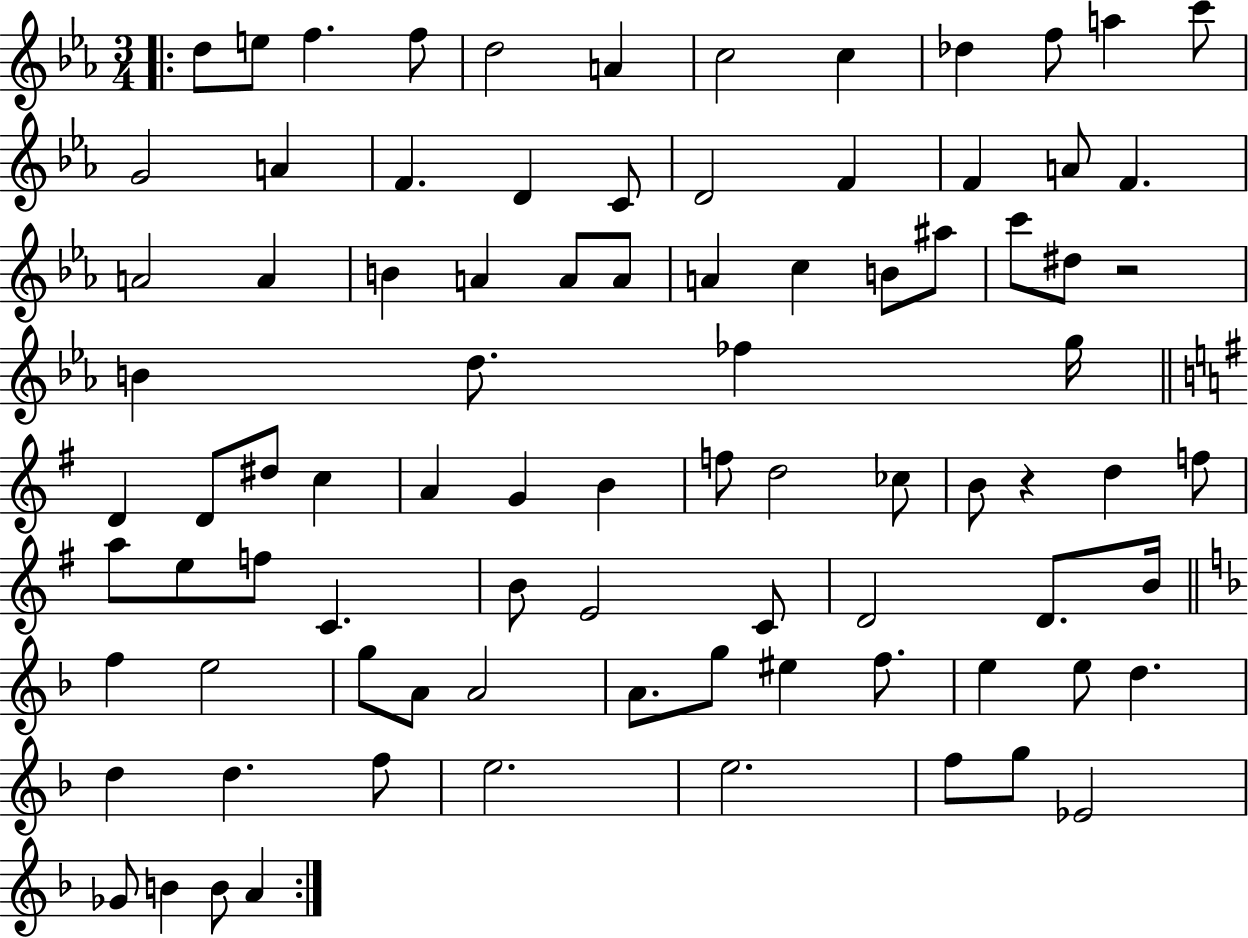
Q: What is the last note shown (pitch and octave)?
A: A4